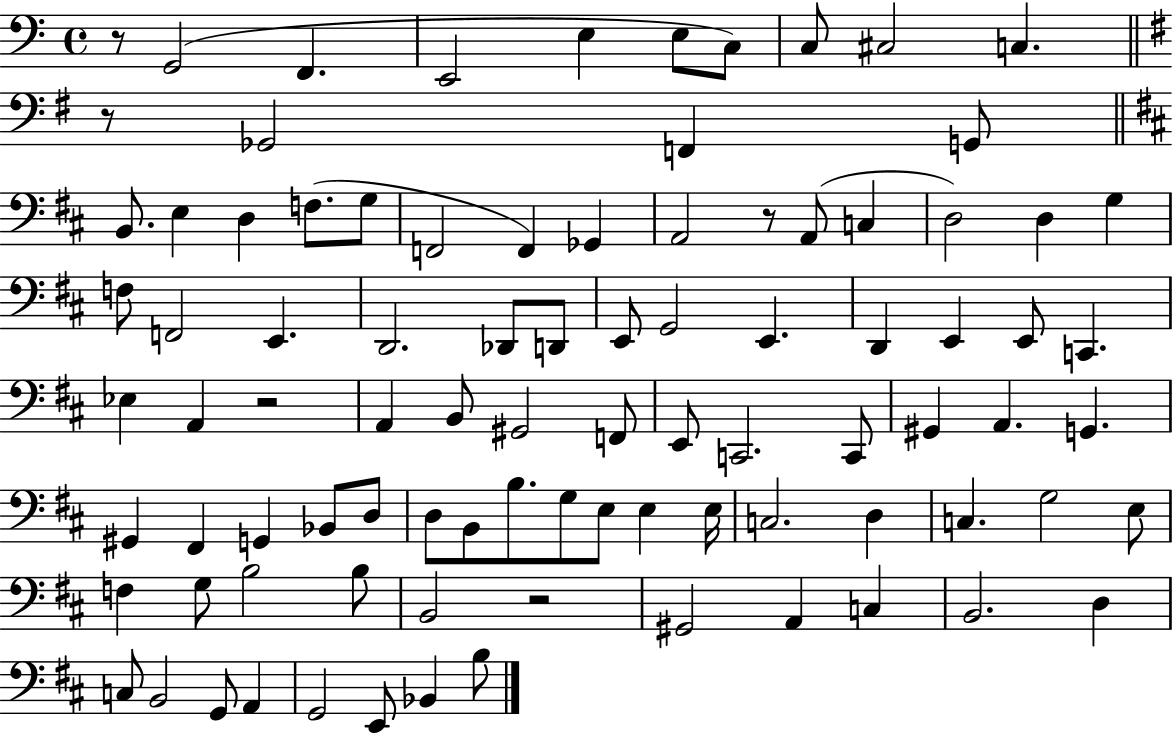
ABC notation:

X:1
T:
M:C
L:1/8
K:C clef=bass
z (G,,4 F,,3 | E,,4 E,2 E, C,) | C, ^C,4 =C,3 ||
K:G clef=bass
z _G,,4 =F,,2 =G,, ||
K:D clef=bass
B,,3/2 E,2 D,2 (=F,3/2 G, | =F,,4 =F,,2) _G,,2 | A,,4 z (A,, =C,2 | D,4) D,2 G,2 |
=F, =F,,4 E,,3 | D,,6 _D,, =D,, | E,, G,,4 E,,3 | D,,2 E,,2 E,, =C,,3 |
_E,2 A,,2 z4 | A,,2 B,, ^G,,4 =F,, | E,, =C,,6 =C,, | ^G,,2 A,,3 =G,,3 |
^G,,2 F,,2 =G,,2 _B,, D, | D, B,, B,3/2 G, E, E,2 E,/2 | =C,6 D,2 | =C,3 G,4 E, |
=F,2 G, B,4 B, | B,,4 z4 | ^G,,4 A,,2 =C,2 | B,,6 D,2 |
=C, B,,4 G,, A,,2 | G,,4 E,, _B,,2 =B, |]